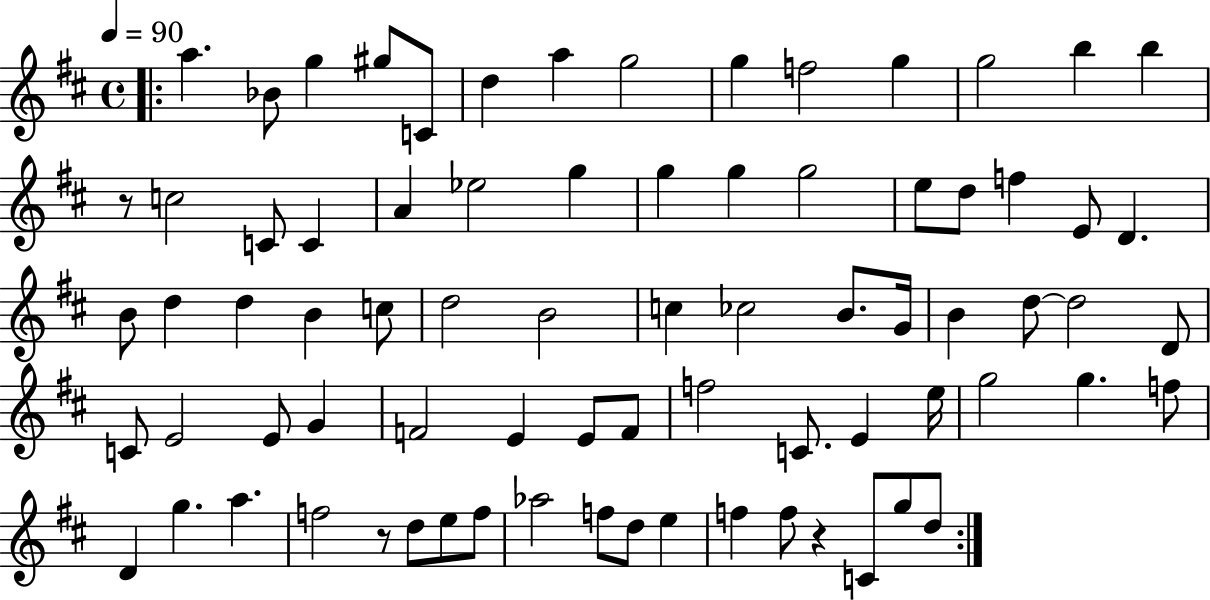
A5/q. Bb4/e G5/q G#5/e C4/e D5/q A5/q G5/h G5/q F5/h G5/q G5/h B5/q B5/q R/e C5/h C4/e C4/q A4/q Eb5/h G5/q G5/q G5/q G5/h E5/e D5/e F5/q E4/e D4/q. B4/e D5/q D5/q B4/q C5/e D5/h B4/h C5/q Cb5/h B4/e. G4/s B4/q D5/e D5/h D4/e C4/e E4/h E4/e G4/q F4/h E4/q E4/e F4/e F5/h C4/e. E4/q E5/s G5/h G5/q. F5/e D4/q G5/q. A5/q. F5/h R/e D5/e E5/e F5/e Ab5/h F5/e D5/e E5/q F5/q F5/e R/q C4/e G5/e D5/e